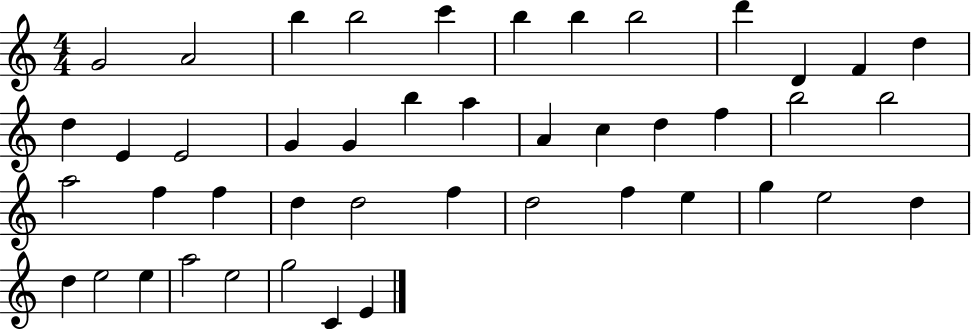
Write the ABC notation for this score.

X:1
T:
M:4/4
L:1/8
K:C
G4 A4 | b2 b4 c'2 | b2 b2 b4 | d'2 D2 F2 d2 |
d2 E2 E4 | G2 G2 b2 a2 | A2 c2 d2 f2 | b4 b4 |
a4 f2 f2 | d2 d4 f2 | d4 f2 e2 | g2 e4 d2 |
d2 e4 e2 | a4 e4 | g4 C2 E2 |]